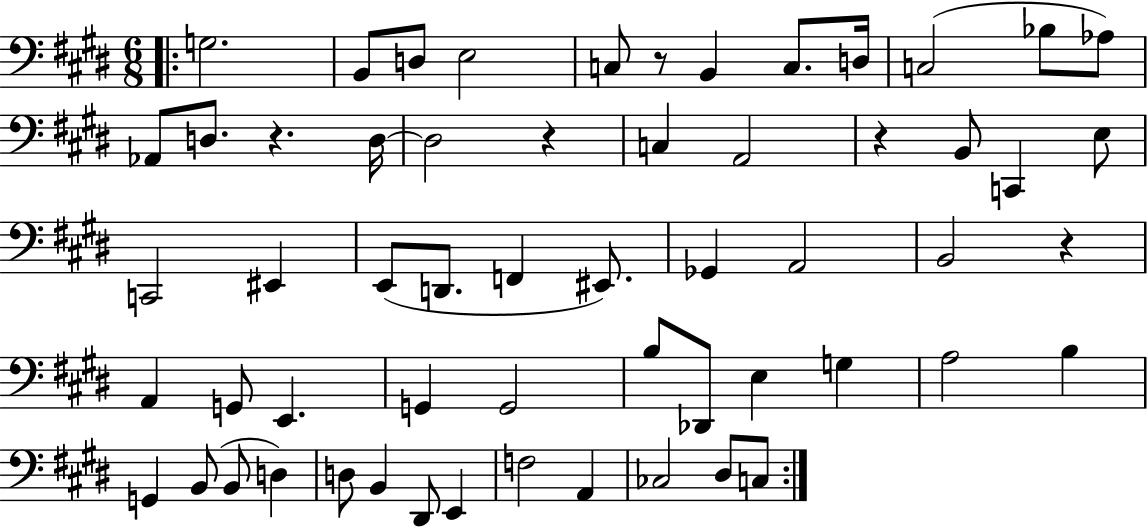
{
  \clef bass
  \numericTimeSignature
  \time 6/8
  \key e \major
  \repeat volta 2 { \bar ".|:" g2. | b,8 d8 e2 | c8 r8 b,4 c8. d16 | c2( bes8 aes8) | \break aes,8 d8. r4. d16~ | d2 r4 | c4 a,2 | r4 b,8 c,4 e8 | \break c,2 eis,4 | e,8( d,8. f,4 eis,8.) | ges,4 a,2 | b,2 r4 | \break a,4 g,8 e,4. | g,4 g,2 | b8 des,8 e4 g4 | a2 b4 | \break g,4 b,8( b,8 d4) | d8 b,4 dis,8 e,4 | f2 a,4 | ces2 dis8 c8 | \break }
}